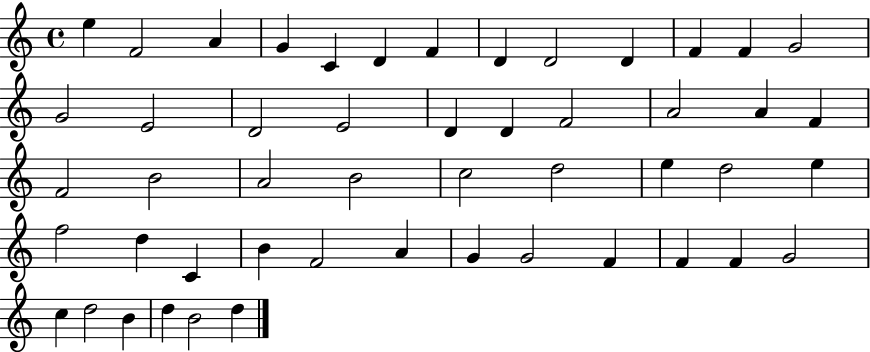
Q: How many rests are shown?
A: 0